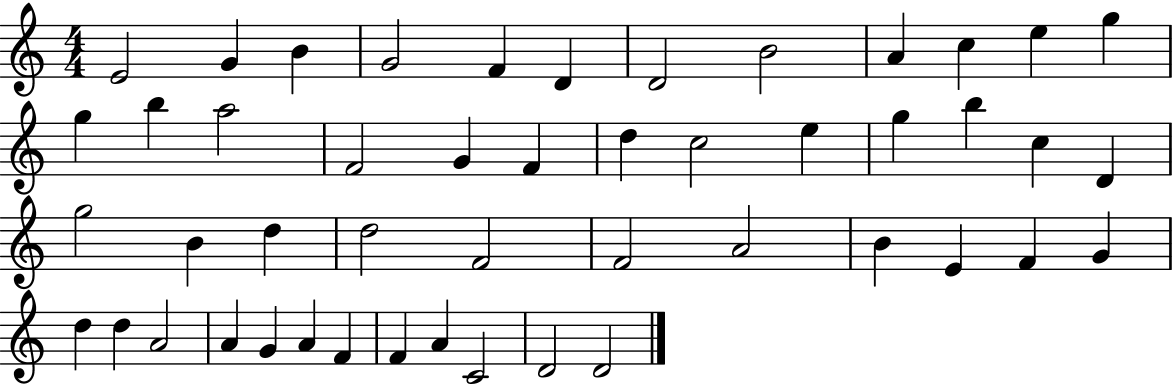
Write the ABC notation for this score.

X:1
T:
M:4/4
L:1/8
K:C
E4 G2 B2 | G4 F2 D2 | D4 B4 | A2 c2 e2 g2 |
g2 b2 a4 | F4 G2 F2 | d2 c4 e2 | g2 b2 c2 D2 |
g4 B2 d2 | d4 F4 | F4 A4 | B2 E2 F2 G2 |
d2 d2 A4 | A2 G2 A2 F2 | F2 A2 C4 | D4 D4 |]